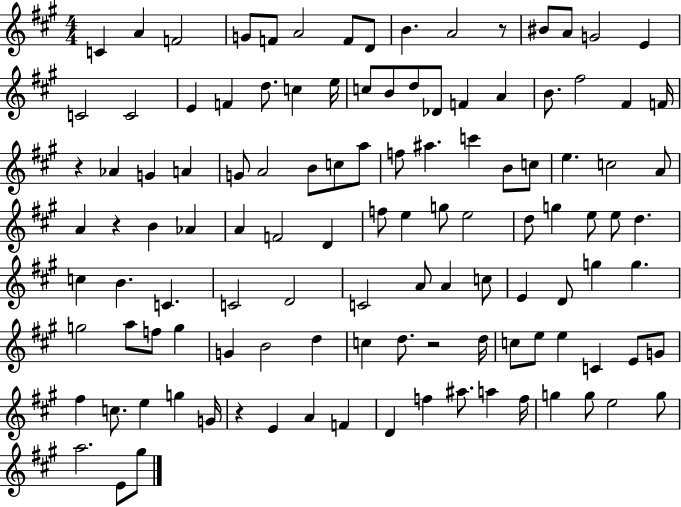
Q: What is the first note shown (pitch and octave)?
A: C4